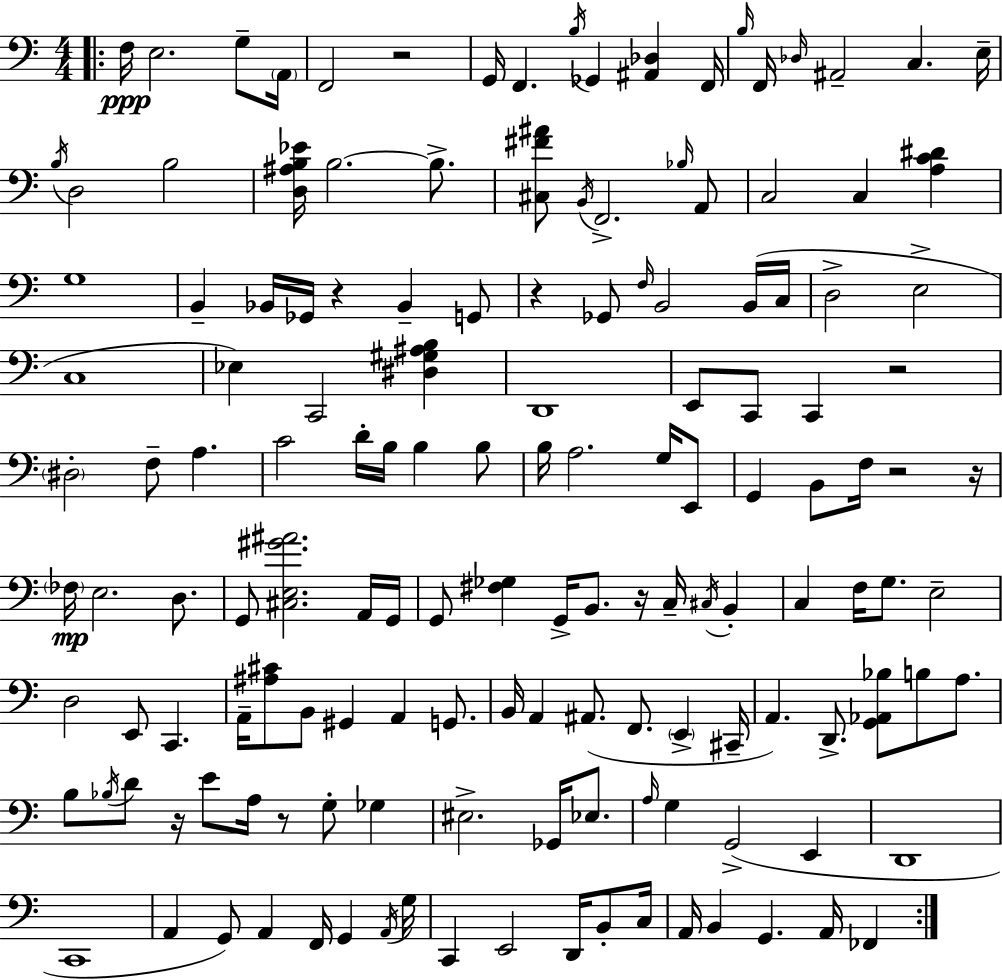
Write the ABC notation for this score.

X:1
T:
M:4/4
L:1/8
K:C clef=bass
|: !ppp!F,/2 E,6 !tenuto!G, A,,/2 | F,,4 z4 | G,,/2 F,,3 {/B,/2} _G,,2 [^A,,_D,]2 F,,/2 | {B,/2} F,,/2 {_D,/2} !tenuto!^A,,4 C,3 !tenuto!E,/2 |
{/B,/2} D,4 B,4 | [D,^A,B,_E]/2 B,6- !accent!B,3/2 | [^C,^F^A] {/B,,/2} !accent!=F,,6 {_B,/2} =A,, | C,4 C,2 [A,C^D]2 |
G,8 | !tenuto!B,,2 _B,,/2 _G,,/2 z2 !tenuto!_B,,2 =G,, | z2 _G,, {F,/2} B,,4 (B,,/2 C,/2 | !accent!D,4 !accent!E,4 |
C,8 | _E,2) C,,4 [^D,^G,^A,B,]2 | D,,8 | E,, C,, C,,2 z4 |
.^D,4 !tenuto!F, A,3 | C4 .D/2 B,/2 B,2 B, | B,/2 A,6 G,/2 E,, | G,,2 B,, F,/2 z4 z/2 |
!mp!_F,/2 E,6 D,3/2 | G,, [^C,E,^G^A]6 =A,,/2 =G,,/2 | G,, [^F,_G,]2 !accent!=G,,/2 B,,3/2 z/2 !tenuto!C,/2 {/^C,/2} .B,,2 | C,2 F,/2 G,3/2 !tenuto!E,4 |
D,4 E,, C,,3 | !tenuto!A,,/2 [^A,^C] B,, ^G,,2 =A,,2 =G,,3/2 | B,,/2 A,,2 (^A,,3/2 F,,3/2 !accent!E,,2 !tenuto!^C,,/2 | A,,3) !accent!D,,3/2 [G,,_A,,_B,] =B, =A,3/2 |
B, {/_B,/2} D z/2 E A,/2 z .G, _G,2 | !accent!^E,6 _G,,/2 _E,3/2 | {A,/2} G,2 (!accent!G,,4 E,,2 | D,,8 |
C,,8 | A,,2 G,,) A,,2 F,,/2 G,,2 {/A,,/2} G,/2 | C,,2 E,,4 D,,/2 .B,, C,/2 | A,,/2 B,,2 G,,3 A,,/2 _F,,2 :|